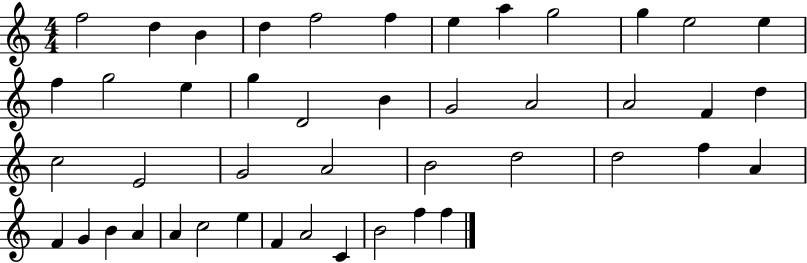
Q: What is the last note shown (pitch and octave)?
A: F5